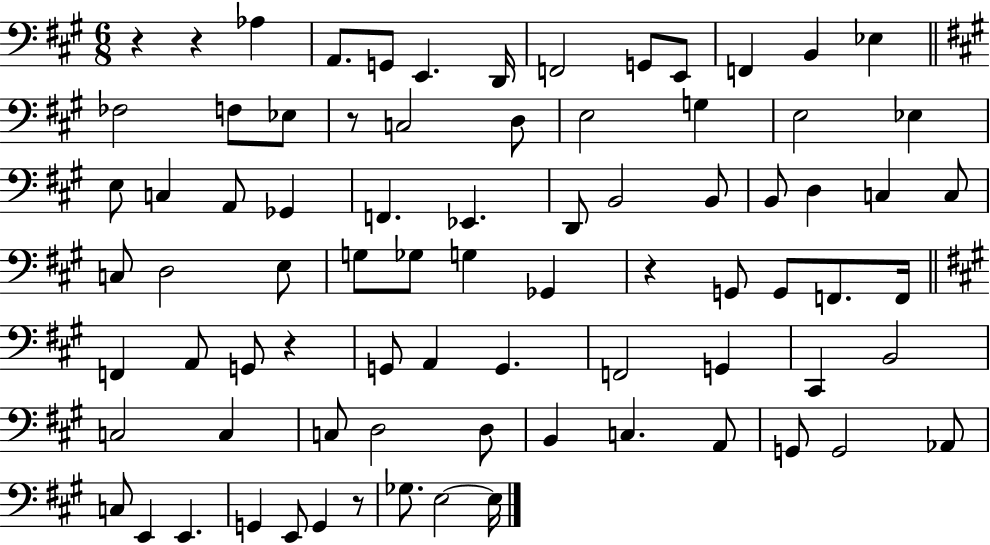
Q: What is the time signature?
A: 6/8